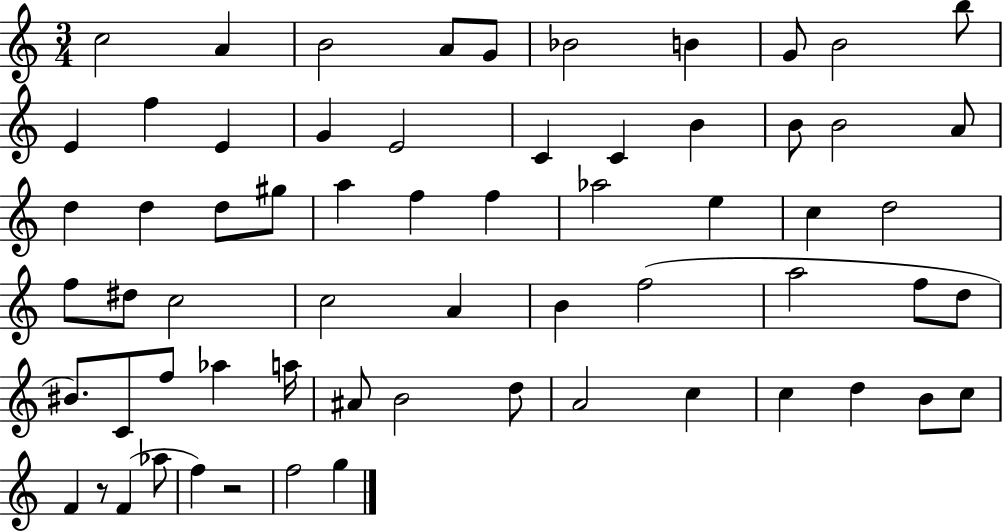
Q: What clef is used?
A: treble